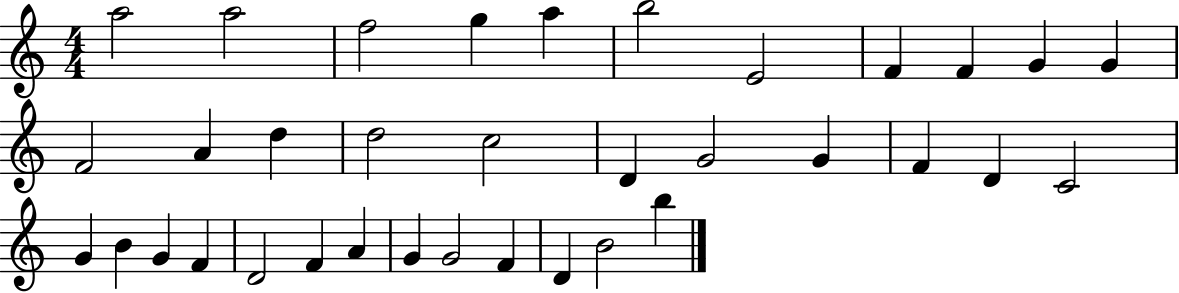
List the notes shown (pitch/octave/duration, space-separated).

A5/h A5/h F5/h G5/q A5/q B5/h E4/h F4/q F4/q G4/q G4/q F4/h A4/q D5/q D5/h C5/h D4/q G4/h G4/q F4/q D4/q C4/h G4/q B4/q G4/q F4/q D4/h F4/q A4/q G4/q G4/h F4/q D4/q B4/h B5/q